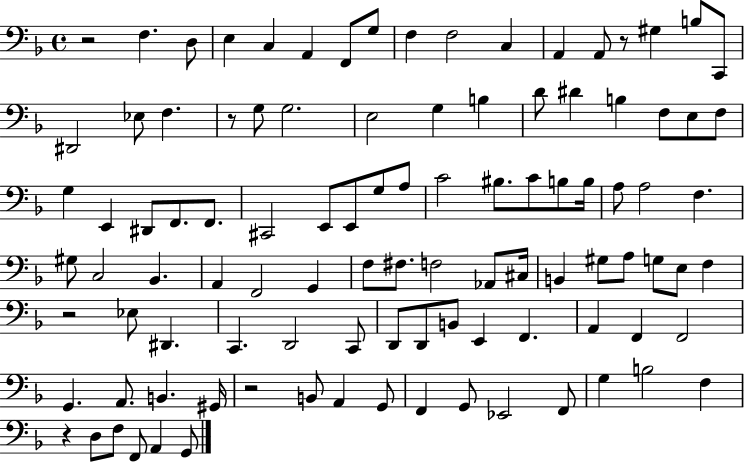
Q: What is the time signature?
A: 4/4